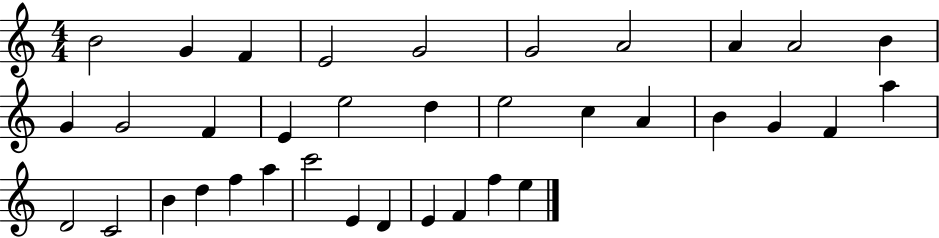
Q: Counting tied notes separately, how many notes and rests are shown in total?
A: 36